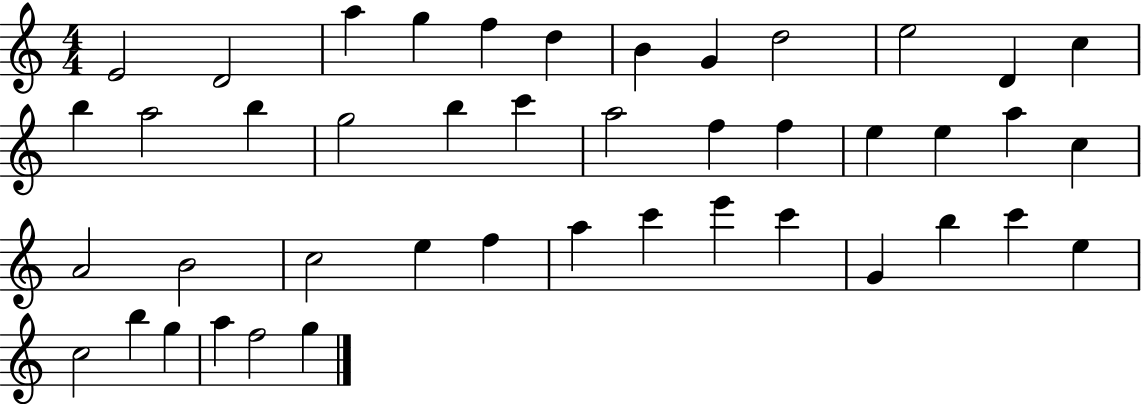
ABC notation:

X:1
T:
M:4/4
L:1/8
K:C
E4 D4 | a2 g2 f2 d2 | B2 G2 d4 | e4 D2 c2 |
b2 a4 b2 | g4 b2 c'2 | a4 f2 f2 | e2 e2 a2 c2 |
A4 B4 | c4 e2 f2 | a2 c'2 e'2 c'2 | G2 b2 c'2 e2 |
c4 b2 g2 | a2 f4 g2 |]